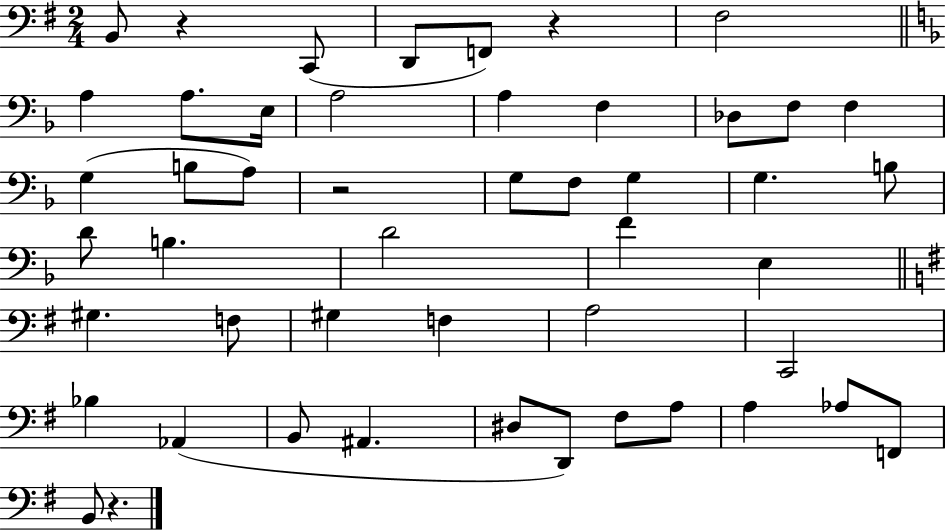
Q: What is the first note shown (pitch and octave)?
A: B2